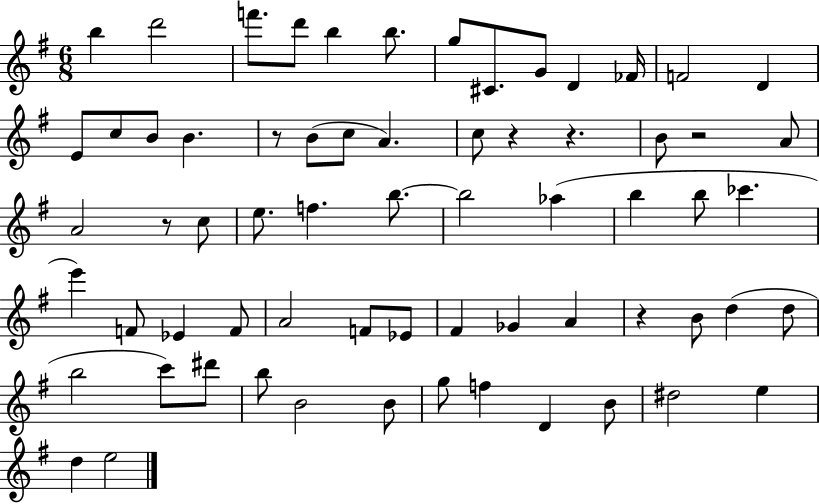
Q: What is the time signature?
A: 6/8